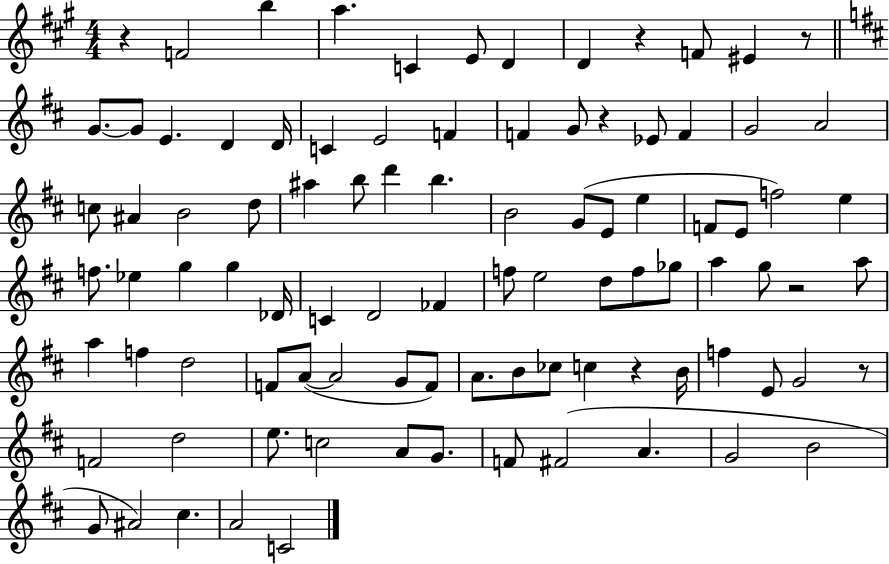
{
  \clef treble
  \numericTimeSignature
  \time 4/4
  \key a \major
  r4 f'2 b''4 | a''4. c'4 e'8 d'4 | d'4 r4 f'8 eis'4 r8 | \bar "||" \break \key d \major g'8.~ g'8 e'4. d'4 d'16 | c'4 e'2 f'4 | f'4 g'8 r4 ees'8 f'4 | g'2 a'2 | \break c''8 ais'4 b'2 d''8 | ais''4 b''8 d'''4 b''4. | b'2 g'8( e'8 e''4 | f'8 e'8 f''2) e''4 | \break f''8. ees''4 g''4 g''4 des'16 | c'4 d'2 fes'4 | f''8 e''2 d''8 f''8 ges''8 | a''4 g''8 r2 a''8 | \break a''4 f''4 d''2 | f'8 a'8~( a'2 g'8 f'8) | a'8. b'8 ces''8 c''4 r4 b'16 | f''4 e'8 g'2 r8 | \break f'2 d''2 | e''8. c''2 a'8 g'8. | f'8 fis'2( a'4. | g'2 b'2 | \break g'8 ais'2) cis''4. | a'2 c'2 | \bar "|."
}